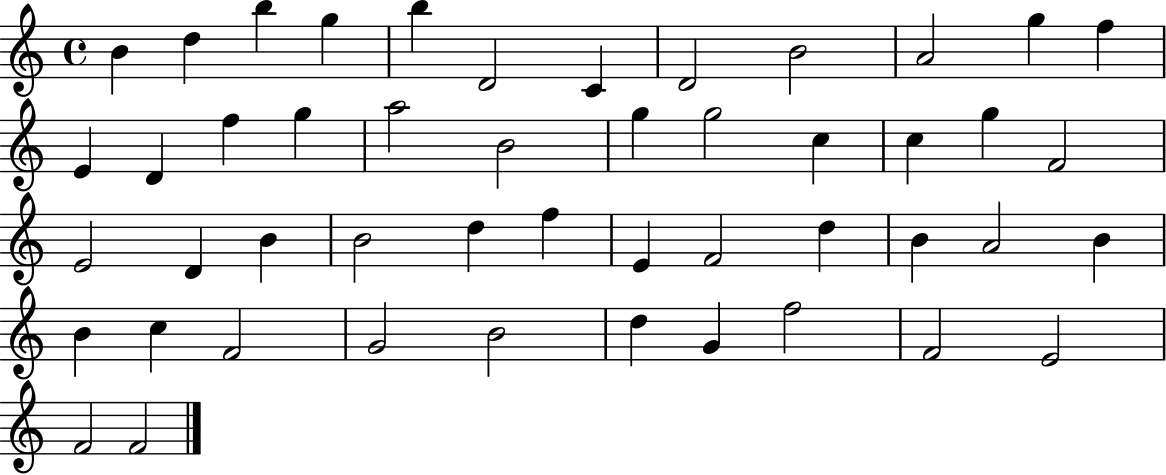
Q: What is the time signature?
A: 4/4